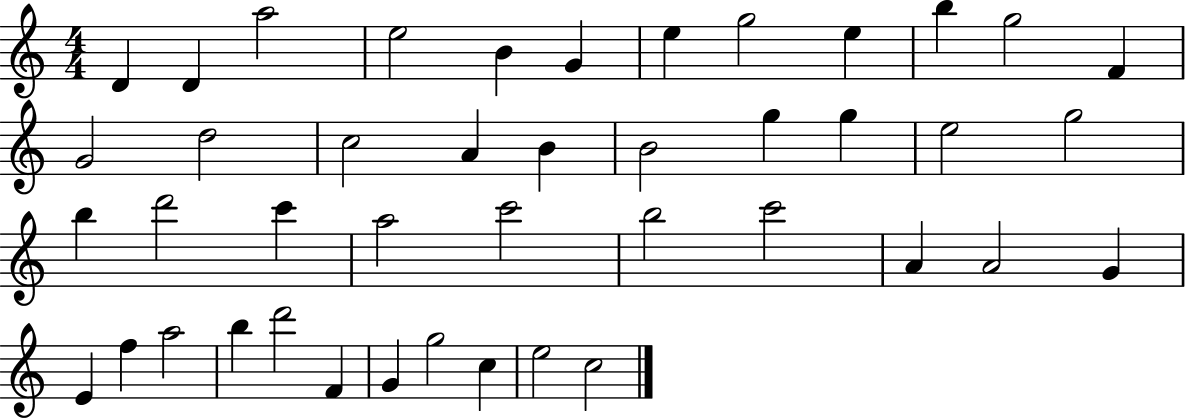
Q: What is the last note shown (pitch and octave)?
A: C5